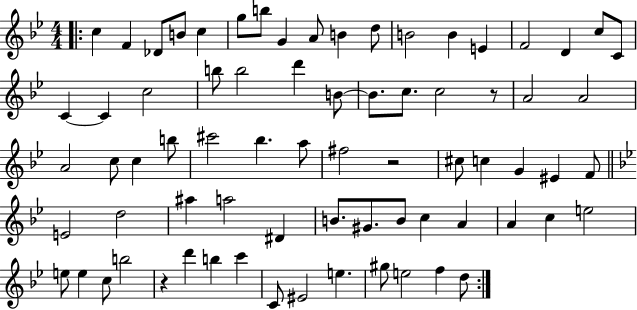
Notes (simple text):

C5/q F4/q Db4/e B4/e C5/q G5/e B5/e G4/q A4/e B4/q D5/e B4/h B4/q E4/q F4/h D4/q C5/e C4/e C4/q C4/q C5/h B5/e B5/h D6/q B4/e B4/e. C5/e. C5/h R/e A4/h A4/h A4/h C5/e C5/q B5/e C#6/h Bb5/q. A5/e F#5/h R/h C#5/e C5/q G4/q E#4/q F4/e E4/h D5/h A#5/q A5/h D#4/q B4/e. G#4/e. B4/e C5/q A4/q A4/q C5/q E5/h E5/e E5/q C5/e B5/h R/q D6/q B5/q C6/q C4/e E#4/h E5/q. G#5/e E5/h F5/q D5/e